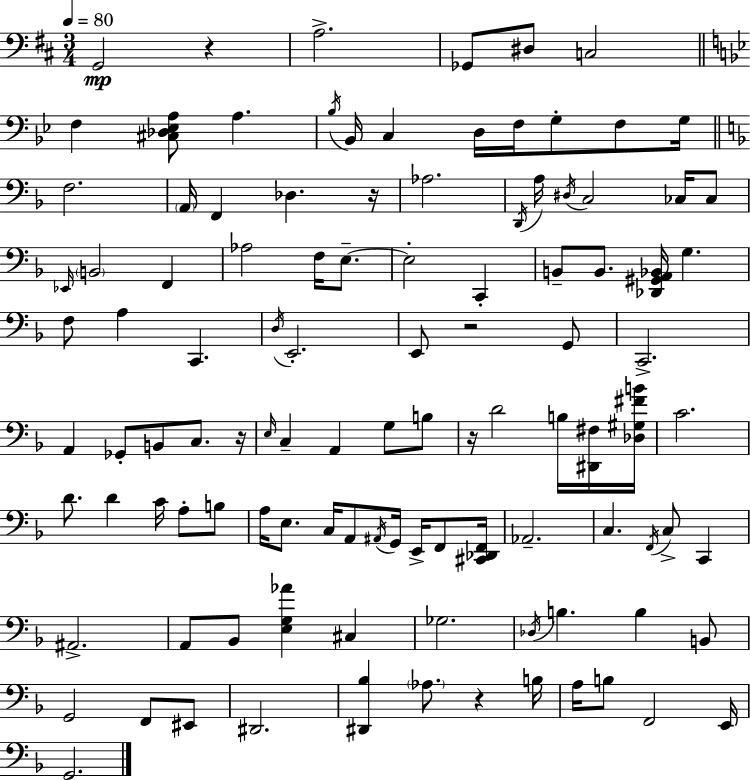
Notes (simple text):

G2/h R/q A3/h. Gb2/e D#3/e C3/h F3/q [C#3,Db3,Eb3,A3]/e A3/q. {Bb3/s} Bb2/s C3/q D3/s F3/s G3/e F3/e G3/s F3/h. A2/s F2/q Db3/q. R/s Ab3/h. {D2/s} A3/s {D#3/s} C3/h Cb3/s Cb3/e {Eb2/s} B2/h F2/q Ab3/h F3/s E3/e. E3/h C2/q B2/e B2/e. [Db2,G#2,A2,Bb2]/s G3/q. F3/e A3/q C2/q. {D3/s} E2/h. E2/e R/h G2/e C2/h. A2/q Gb2/e B2/e C3/e. R/s {E3/s} C3/q A2/q G3/e B3/e R/s D4/h B3/s [D#2,F#3]/s [Db3,G#3,F#4,B4]/s C4/h. D4/e. D4/q C4/s A3/e B3/e A3/s E3/e. C3/s A2/e {A#2/s} G2/s E2/s F2/e [C#2,Db2,F2]/s Ab2/h. C3/q. {F2/s} C3/e C2/q A#2/h. A2/e Bb2/e [E3,G3,Ab4]/q C#3/q Gb3/h. {Db3/s} B3/q. B3/q B2/e G2/h F2/e E#2/e D#2/h. [D#2,Bb3]/q Ab3/e. R/q B3/s A3/s B3/e F2/h E2/s G2/h.